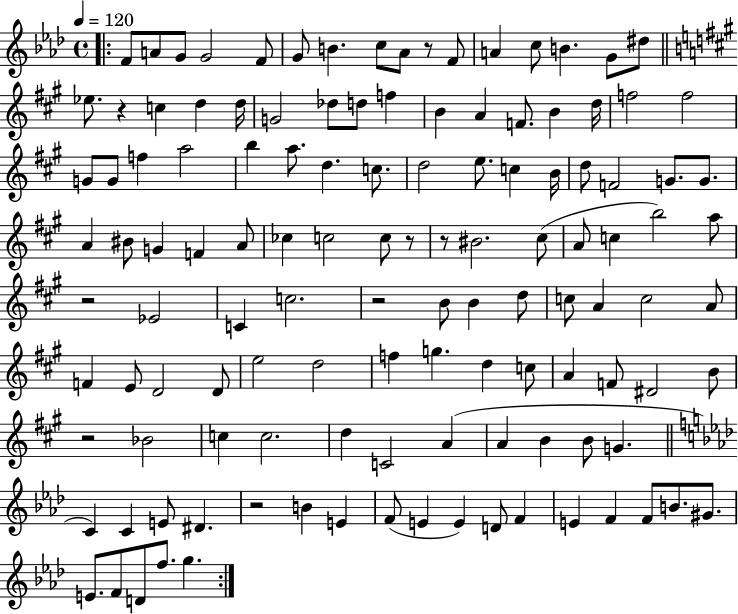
X:1
T:
M:C
L:1/8
Q:1/4=120
K:Ab
|: F =A G G4 F | G =B3 c A z F | =A2 c =B3 G ^d ||
K:A
_e3/2 z2 =c2 d2 d/2 | =G4 _d =d =f2 | B2 A2 =F3/2 B2 d/2 | =f4 =f4 |
=G =G =f2 a4 | b2 a3/2 d3 =c3/2 | d4 e3/2 =c2 B/2 | d =F4 =G3/2 =G3/2 |
A2 ^B =G2 =F2 A | _c2 =c4 =c z | z ^B6 (c | A =c2 b4) a |
z4 _E4 | =C2 =c6 | z4 B B2 d | =c A2 =c4 A |
=F2 E D4 D | e4 d4 | =f2 =g3 d2 =c | A2 =F ^D4 B |
z4 _B4 | =c2 =c6 | d2 =C4 (A2 | A2 B2 B =G3 ||
K:Ab
C2) C2 =E ^D3 | z4 =B2 =E2 | (F =E2 =E2) =D F2 | =E2 F2 F =B3/2 ^G3/2 |
=E3/2 F =D f3/2 g3 :|